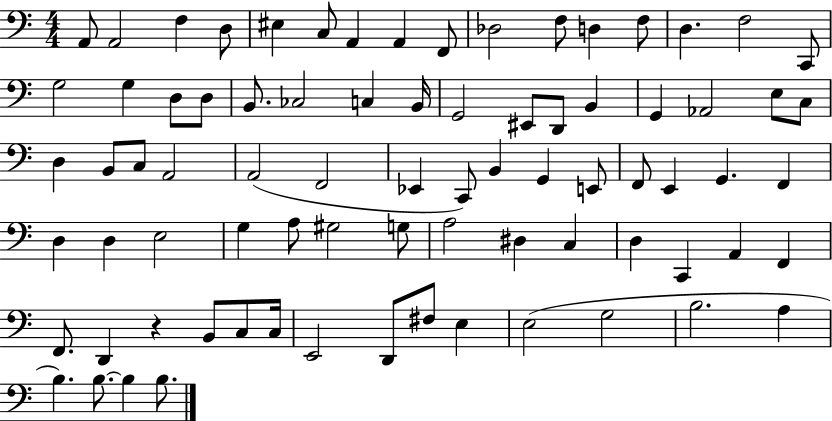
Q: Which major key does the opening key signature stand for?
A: C major